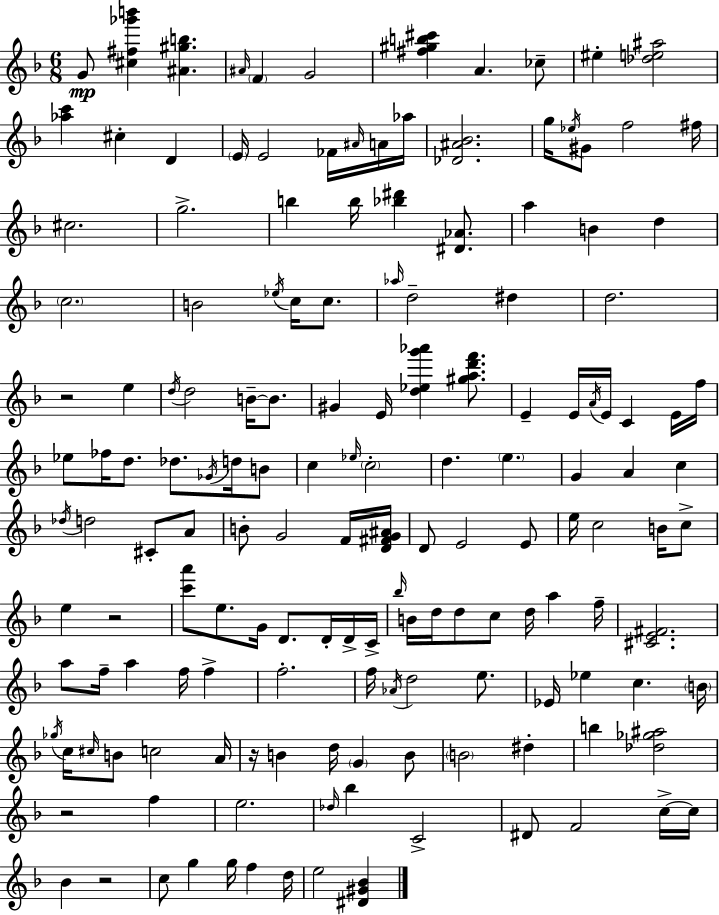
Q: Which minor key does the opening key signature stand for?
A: D minor